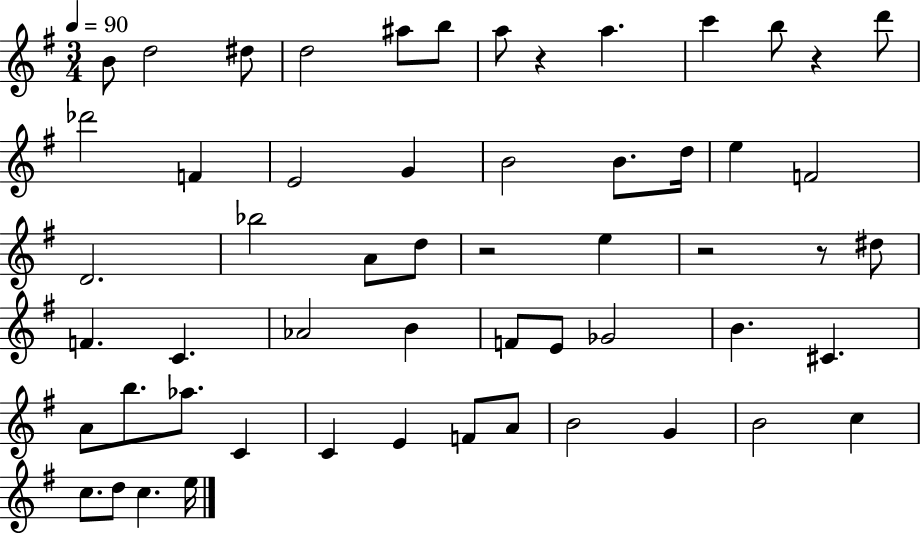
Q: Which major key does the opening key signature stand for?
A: G major